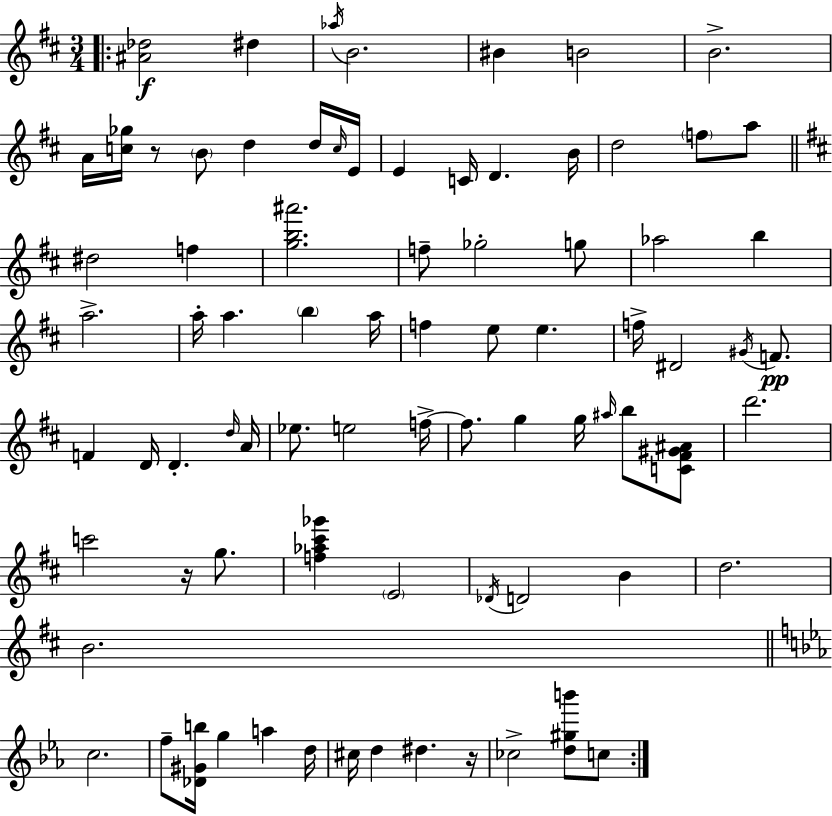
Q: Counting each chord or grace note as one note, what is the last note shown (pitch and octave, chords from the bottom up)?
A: C5